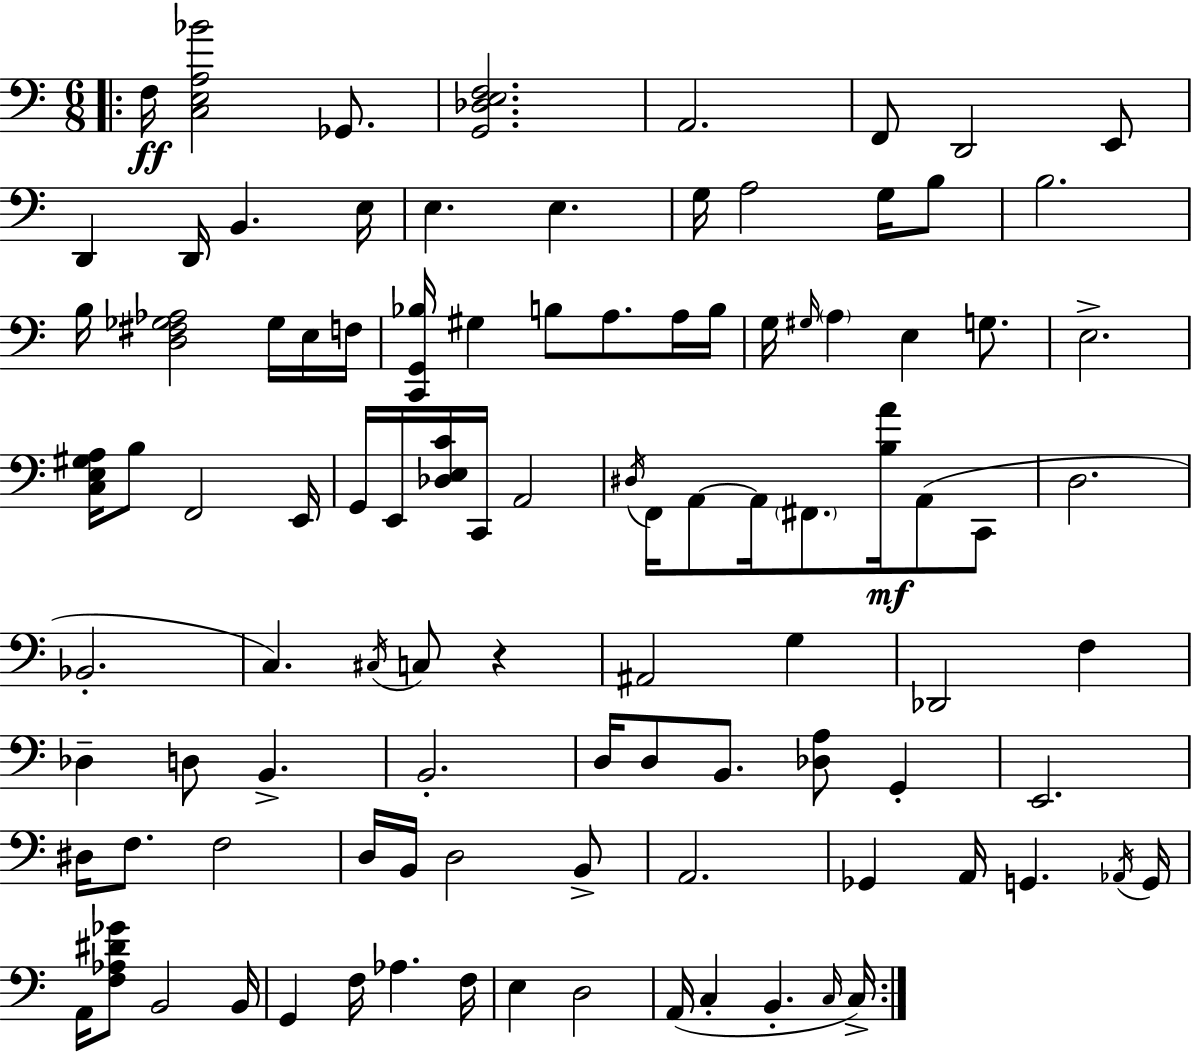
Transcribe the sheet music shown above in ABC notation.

X:1
T:
M:6/8
L:1/8
K:Am clef=bass
|: !ff!F,/2 [C,E,A,_B]4 _G,,3/2 | [G,,_D,E,F,]6 | A,,6 | F,, D,,4 E,, |
D,,2 D,,/2 B,,3 E,/2 | E,3 E,3 | G,/2 A,4 G,/2 B, | B,6 |
B,/2 [D,^F,_G,_A,]4 _G,/2 E,/2 =F,/2 | [C,,G,,_B,]/2 ^G,2 =B, A,3/2 A,/2 =B,/2 | G,/2 {^G,/2} A,2 E,2 =G,3/2 | !accent!E,6 |
[C,E,^G,A,]/2 B, F,,4 E,,/2 | G,,/2 E,,/2 [_D,E,C]/2 C,,/2 A,,4 | {/^D,/2} F,,/2 A,,- A,,/2 ^F,,3/2 !mf![B,A]/2 (A,, C,, | D,6 |
._B,,6 | C,3) {/^C,/2} =C, z2 | ^A,,4 G,2 | _D,,4 F,2 |
!tenuto!_D,2 =D, !accent!B,,3 | .B,,6 | D,/2 D, B,,3/2 [_D,A,] .G,,2 | E,,6 |
^D,/2 F,3/2 F,4 | D,/2 B,,/2 D,4 !accent!B,, | A,,6 | _G,,2 A,,/2 =G,,3 {/_A,,/2} =G,,/2 |
A,,/2 [F,_A,^D_G] B,,4 B,,/2 | G,,2 F,/2 _A,3 F,/2 | E,2 D,4 | (A,,/2 .C,2 .B,,3 {C,/2} !accent!C,/2) :|